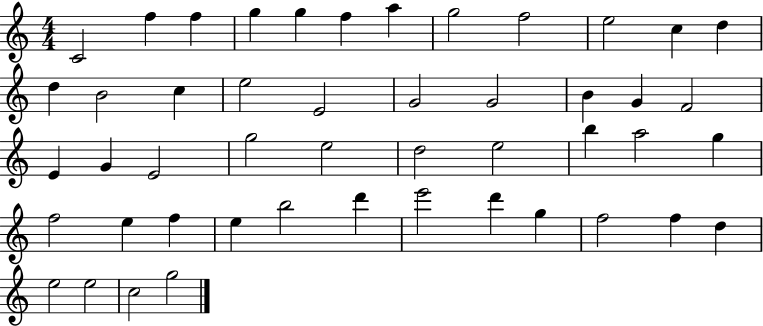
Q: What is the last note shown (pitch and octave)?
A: G5